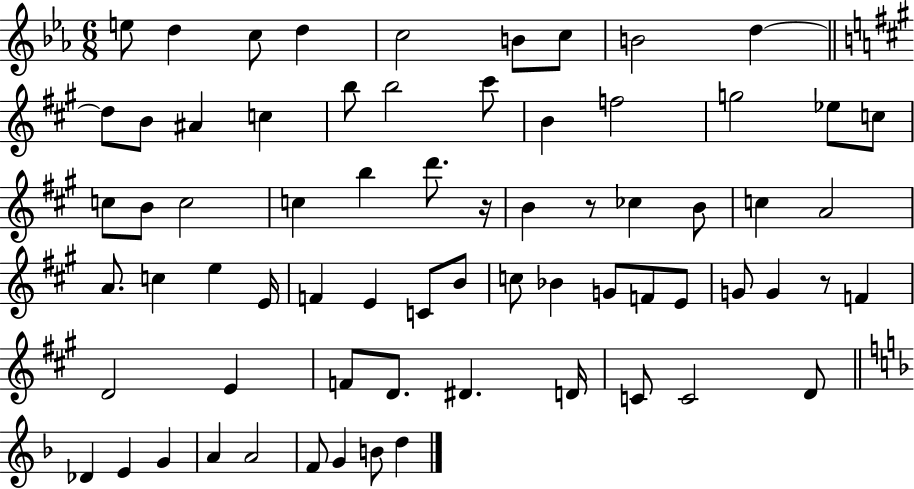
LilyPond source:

{
  \clef treble
  \numericTimeSignature
  \time 6/8
  \key ees \major
  e''8 d''4 c''8 d''4 | c''2 b'8 c''8 | b'2 d''4~ | \bar "||" \break \key a \major d''8 b'8 ais'4 c''4 | b''8 b''2 cis'''8 | b'4 f''2 | g''2 ees''8 c''8 | \break c''8 b'8 c''2 | c''4 b''4 d'''8. r16 | b'4 r8 ces''4 b'8 | c''4 a'2 | \break a'8. c''4 e''4 e'16 | f'4 e'4 c'8 b'8 | c''8 bes'4 g'8 f'8 e'8 | g'8 g'4 r8 f'4 | \break d'2 e'4 | f'8 d'8. dis'4. d'16 | c'8 c'2 d'8 | \bar "||" \break \key d \minor des'4 e'4 g'4 | a'4 a'2 | f'8 g'4 b'8 d''4 | \bar "|."
}